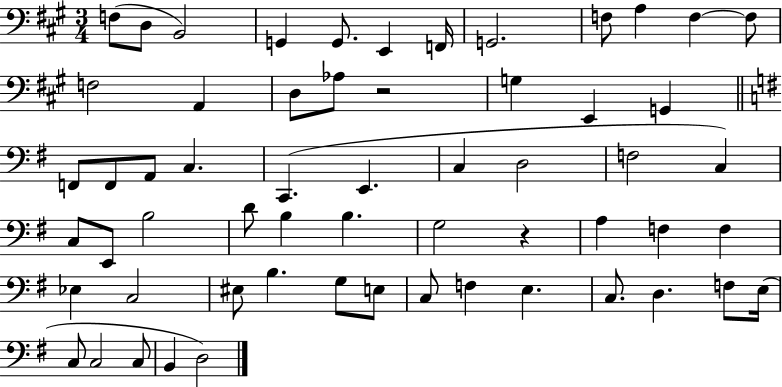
F3/e D3/e B2/h G2/q G2/e. E2/q F2/s G2/h. F3/e A3/q F3/q F3/e F3/h A2/q D3/e Ab3/e R/h G3/q E2/q G2/q F2/e F2/e A2/e C3/q. C2/q. E2/q. C3/q D3/h F3/h C3/q C3/e E2/e B3/h D4/e B3/q B3/q. G3/h R/q A3/q F3/q F3/q Eb3/q C3/h E#3/e B3/q. G3/e E3/e C3/e F3/q E3/q. C3/e. D3/q. F3/e E3/s C3/e C3/h C3/e B2/q D3/h